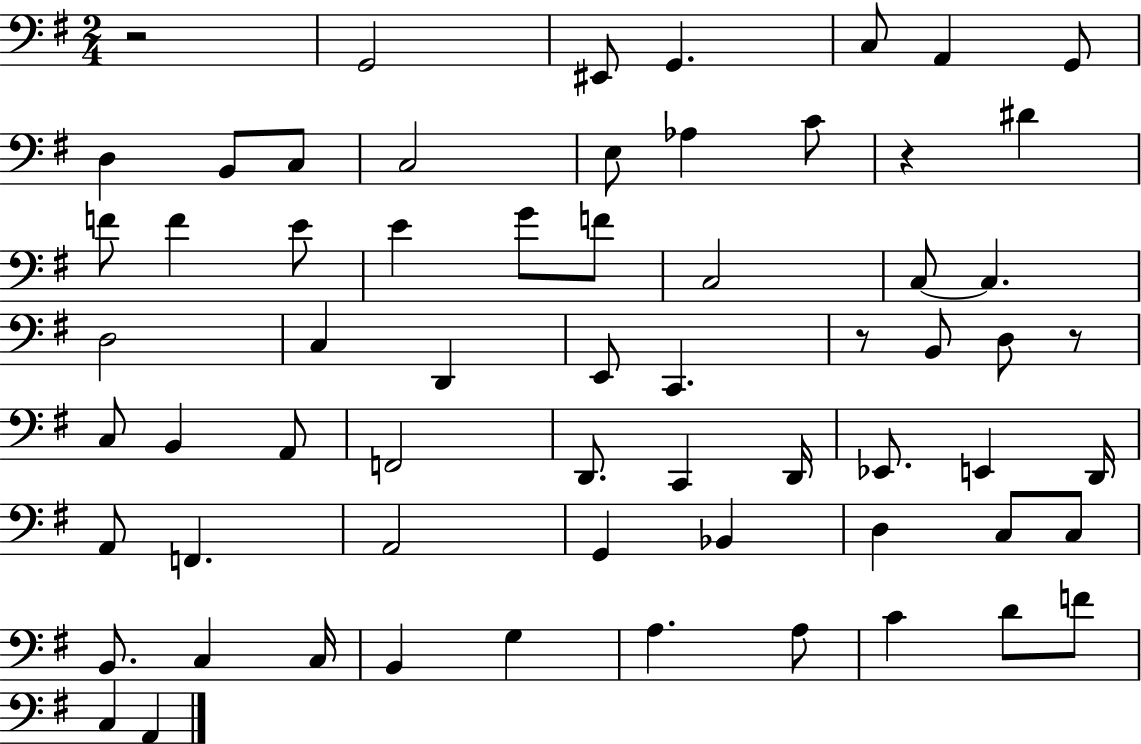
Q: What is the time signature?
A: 2/4